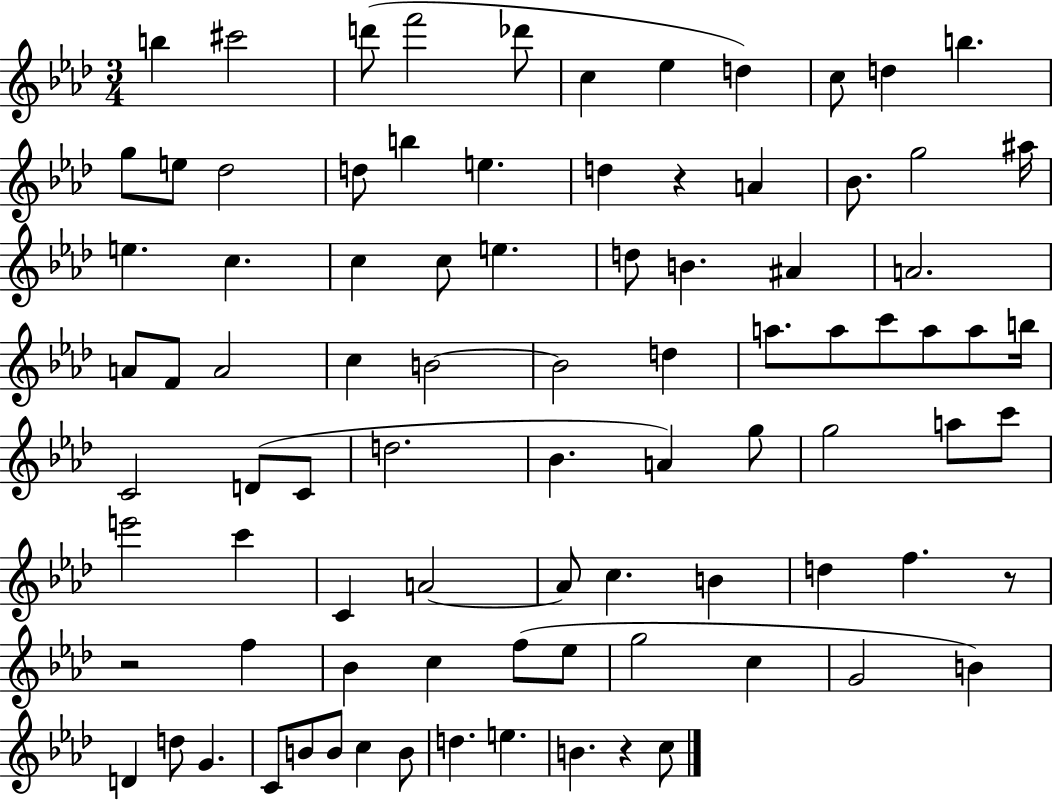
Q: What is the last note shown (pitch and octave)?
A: C5